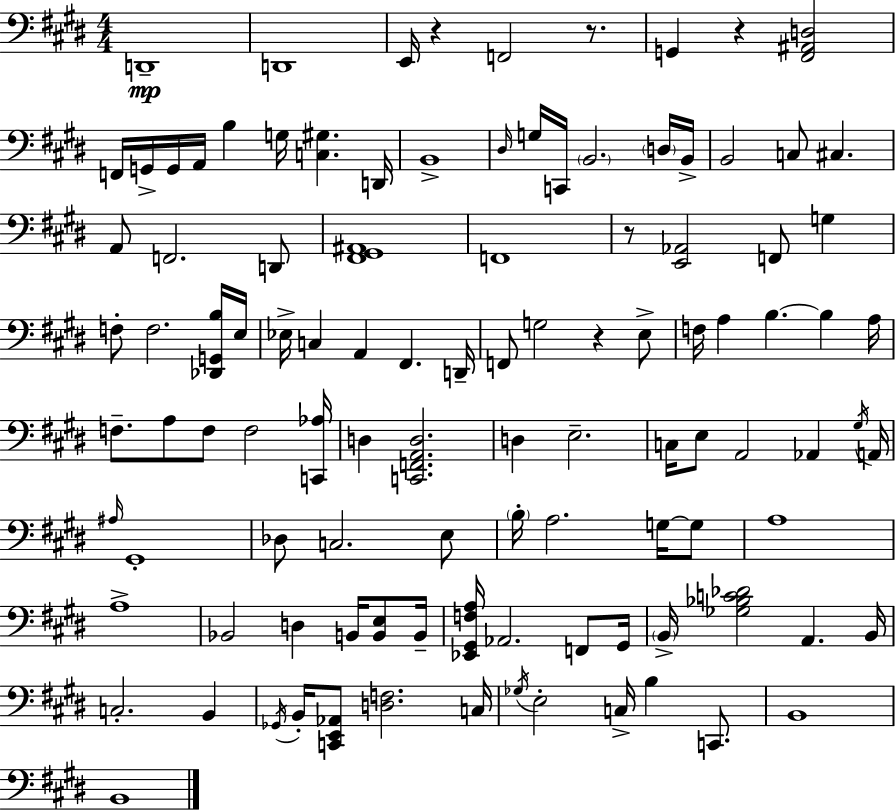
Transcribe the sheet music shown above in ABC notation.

X:1
T:
M:4/4
L:1/8
K:E clef=bass
!mp!!tenuto!=D,,8 | =D,,8 | E,,/2 z2 =F,,4 z3/2 | =G,,2 z2 [F,,^A,,=D,]4 |
=F,,/2 !accent!=G,,/2 =G,,/2 A,,/2 B,2 =G,/2 [=C,^G,]3 =D,,/2 | !accent!B,,8 | {D,/2} =G,/2 =C,,/2 B,,6 =D,/2 !accent!B,,/2 | B,,4 =C, ^C,3 |
A,, =F,,6 =D,, | [F,,G,,^A,,]8 | =F,,8 | z [E,,_A,,]4 =F,, =G,2 |
.=F, =F,6 [_D,,=G,,B,]/2 E,/2 | !accent!_E,/2 =C,2 A,,2 F,,3 !tenuto!=D,,/2 | =F,, =G,4 z2 !accent!E, | =F,/2 A,2 B,3- B,2 A,/2 |
!tenuto!=F,3/2 A, =F, =F,4 [=C,,_A,]/2 | =D,2 [=C,,=F,,A,,=D,]6 | =D,2 !tenuto!E,6 | =C,/2 E, A,,4 _A,,2 {/G,/2} =A,,/2 |
{^A,/2} .G,,8 | _D, =C,6 E, | .B,/2 A,6 =G,/2- =G, | A,8 |
!accent!A,8 | _B,,4 =D,2 =B,,/2 [=B,,E,] !tenuto!=B,,/2 | [_E,,G,,=F,A,]/2 _A,,6 =F,, G,,/2 | !accent!B,,/2 [_G,_B,=C_D]4 A,,3 =B,,/2 |
.=C,6 B,,2 | {/_G,,/2} .B,,/2 [=C,,E,,_A,,] [=D,=F,]6 =C,/2 | {/_G,/2} .E,4 !accent!=C,/2 B,2 =C,,3/2 | B,,8 |
B,,8 |]